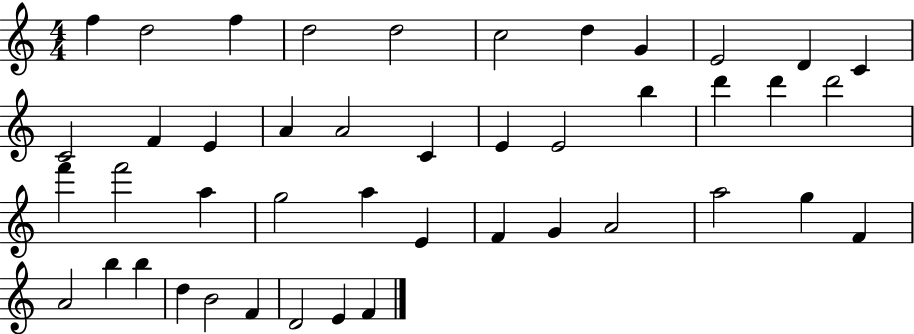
{
  \clef treble
  \numericTimeSignature
  \time 4/4
  \key c \major
  f''4 d''2 f''4 | d''2 d''2 | c''2 d''4 g'4 | e'2 d'4 c'4 | \break c'2 f'4 e'4 | a'4 a'2 c'4 | e'4 e'2 b''4 | d'''4 d'''4 d'''2 | \break f'''4 f'''2 a''4 | g''2 a''4 e'4 | f'4 g'4 a'2 | a''2 g''4 f'4 | \break a'2 b''4 b''4 | d''4 b'2 f'4 | d'2 e'4 f'4 | \bar "|."
}